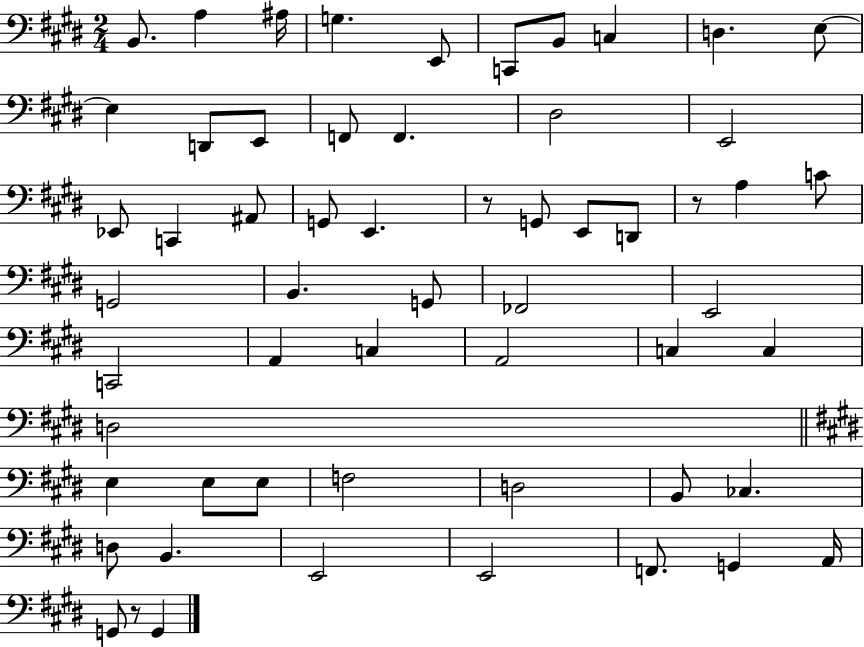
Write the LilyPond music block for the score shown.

{
  \clef bass
  \numericTimeSignature
  \time 2/4
  \key e \major
  b,8. a4 ais16 | g4. e,8 | c,8 b,8 c4 | d4. e8~ | \break e4 d,8 e,8 | f,8 f,4. | dis2 | e,2 | \break ees,8 c,4 ais,8 | g,8 e,4. | r8 g,8 e,8 d,8 | r8 a4 c'8 | \break g,2 | b,4. g,8 | fes,2 | e,2 | \break c,2 | a,4 c4 | a,2 | c4 c4 | \break d2 | \bar "||" \break \key e \major e4 e8 e8 | f2 | d2 | b,8 ces4. | \break d8 b,4. | e,2 | e,2 | f,8. g,4 a,16 | \break g,8 r8 g,4 | \bar "|."
}